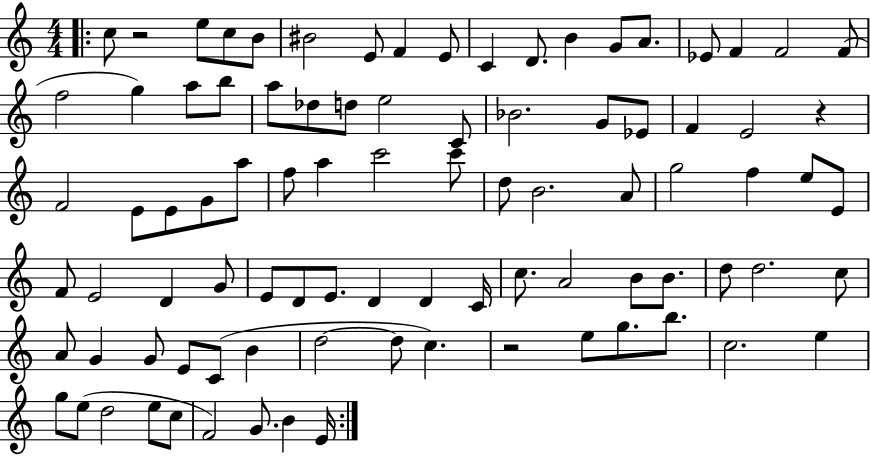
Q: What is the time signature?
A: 4/4